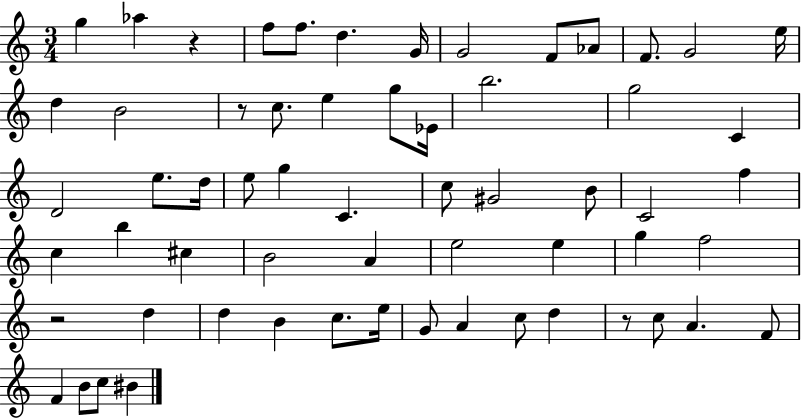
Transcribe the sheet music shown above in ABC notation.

X:1
T:
M:3/4
L:1/8
K:C
g2 _a2 z2 | f f3/2 d3 G/2 | G4 F _A | F3/2 G4 e/2 |
d2 B4 | z c3/2 e2 g _E/2 | b6 | g4 C2 |
D4 e3/2 d/2 | e g2 C3 | c ^G4 B | C4 f2 |
c2 b2 ^c2 | B4 A2 | e4 e2 | g2 f4 |
z4 d2 | d2 B2 c3/2 e/2 | G A2 c d2 | z c A3 F |
F2 B c ^B2 |]